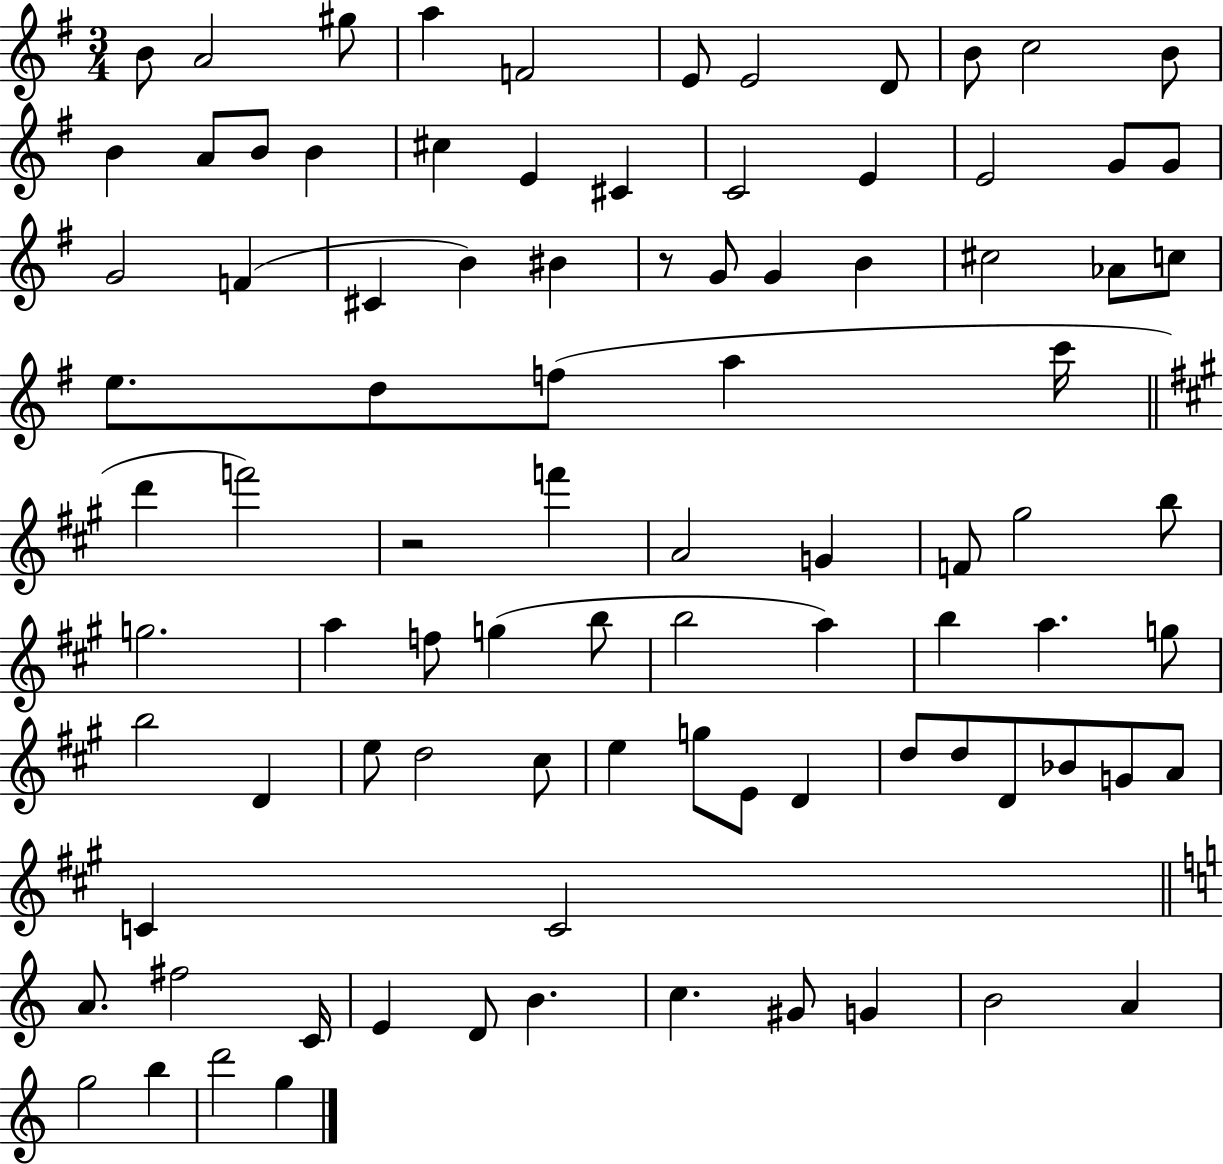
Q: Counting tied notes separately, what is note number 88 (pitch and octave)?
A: D6